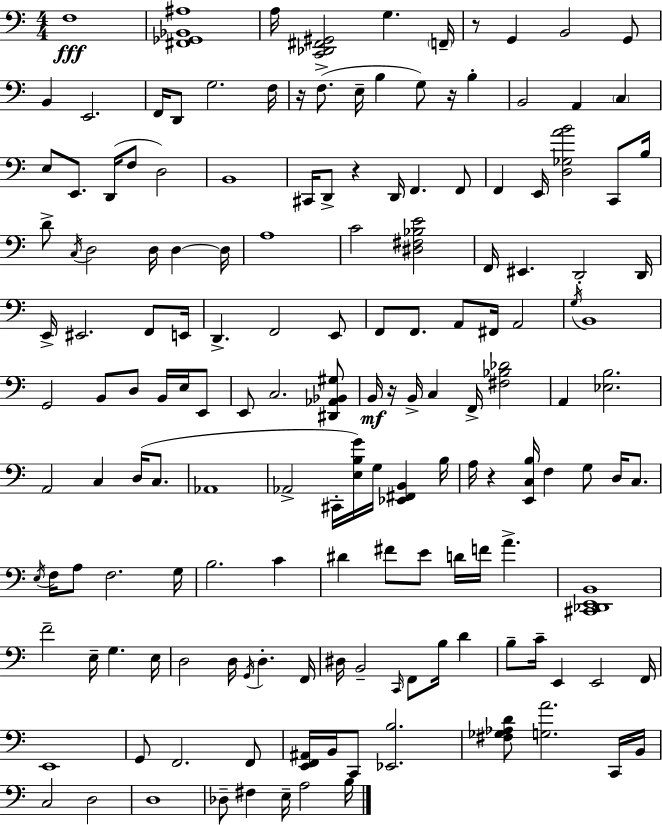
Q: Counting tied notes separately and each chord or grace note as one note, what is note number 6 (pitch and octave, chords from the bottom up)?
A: F2